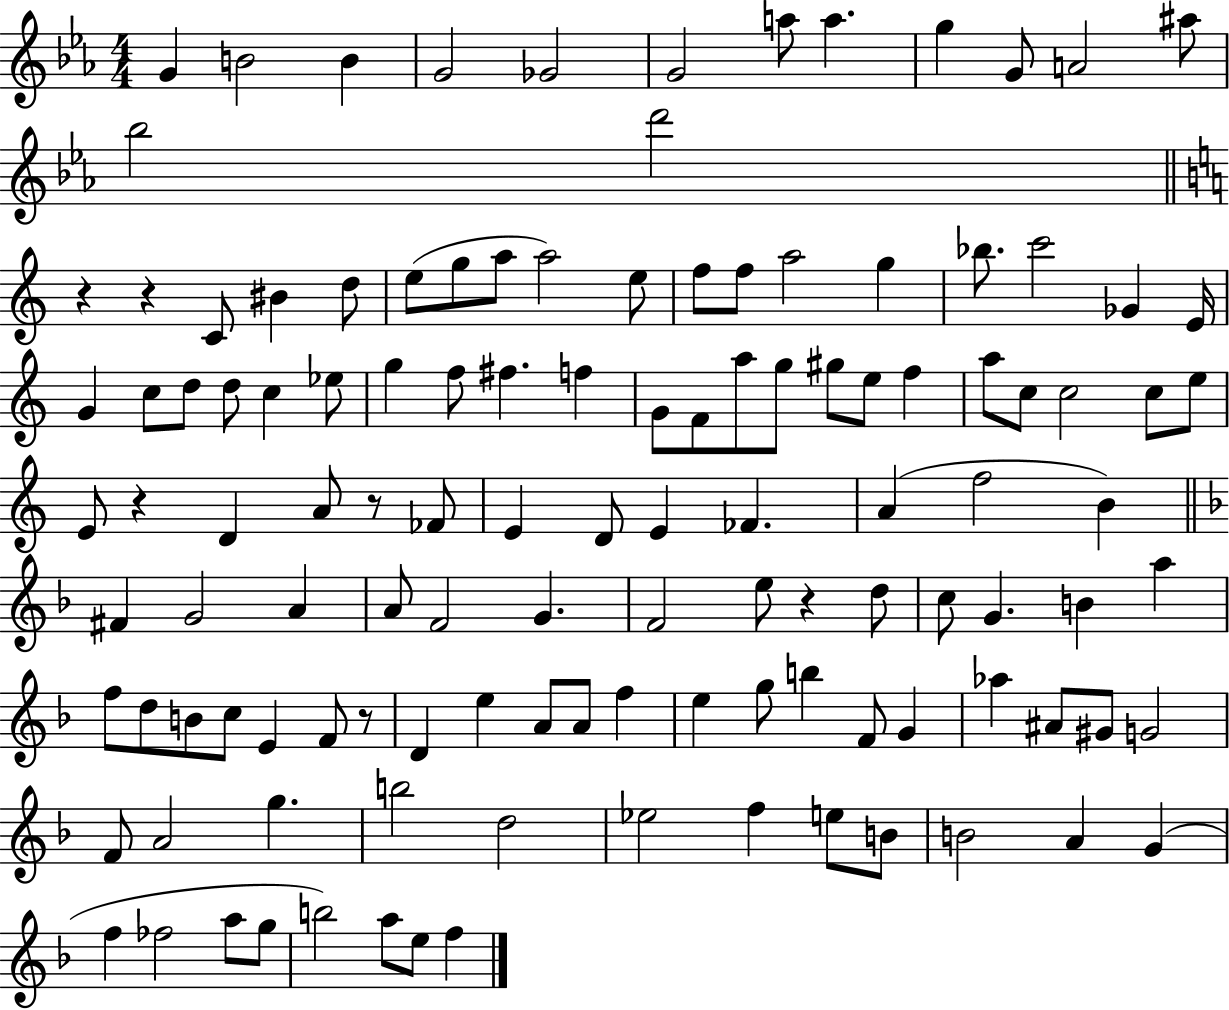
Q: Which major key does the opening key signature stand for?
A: Eb major